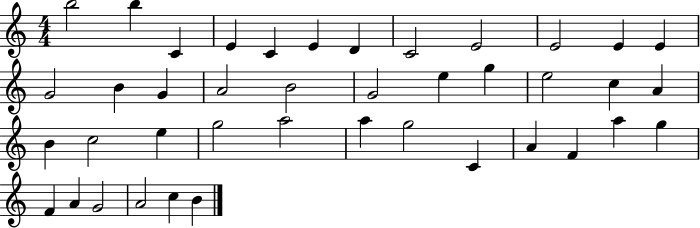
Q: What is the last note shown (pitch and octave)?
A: B4